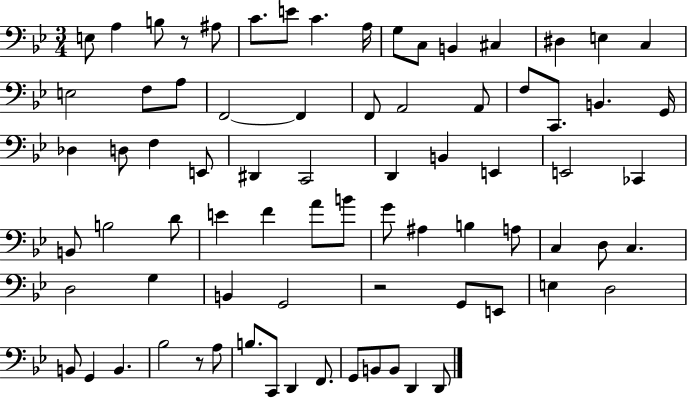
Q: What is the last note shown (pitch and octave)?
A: D2